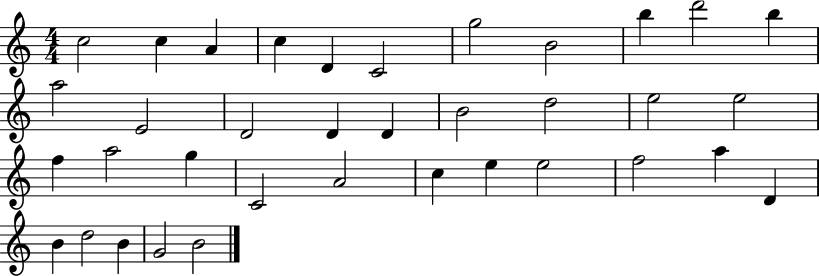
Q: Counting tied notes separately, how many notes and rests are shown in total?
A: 36